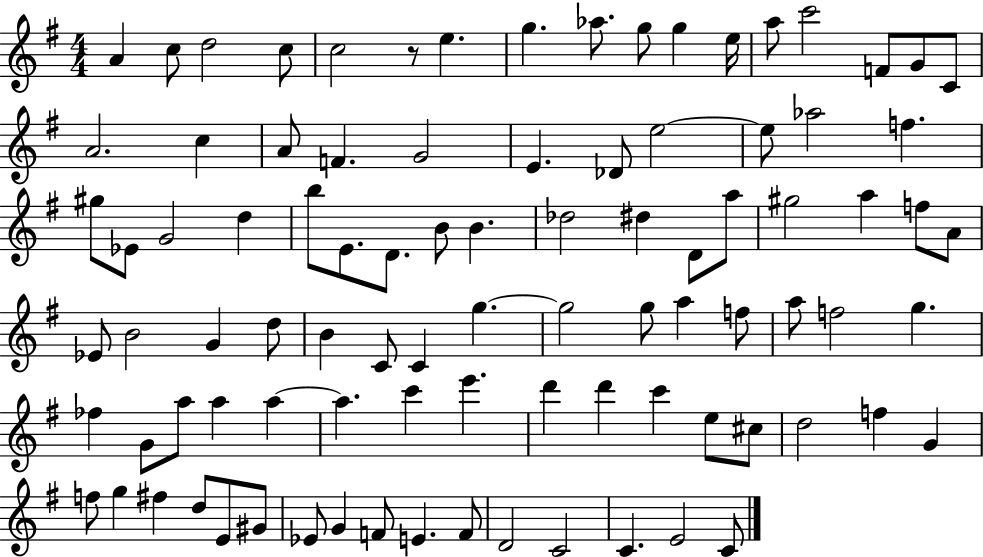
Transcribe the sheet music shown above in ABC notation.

X:1
T:
M:4/4
L:1/8
K:G
A2 c d4 c | c4 z e3 | g3 _a3/2 g g2 e/2 | a c'4 =F G C |
A6 c2 | A =F3 G4 | E3 _D e4- | e _a4 =f3 |
^g _E =G4 d2 | b E3/2 D3/2 B B3 | _d4 ^d2 =D a | ^g4 a2 =f A |
_E B4 G2 d | B2 C C2 g3- | g4 g a2 =f | a =f4 g3 |
_f2 G a a2 a2- | a3 c'2 e'3 | d'2 d'2 c'2 e ^c | d4 =f2 G2 |
=f g2 ^f2 d E ^G | _E G2 =F =E3 =F | D4 C4 | C3 E4 C |]